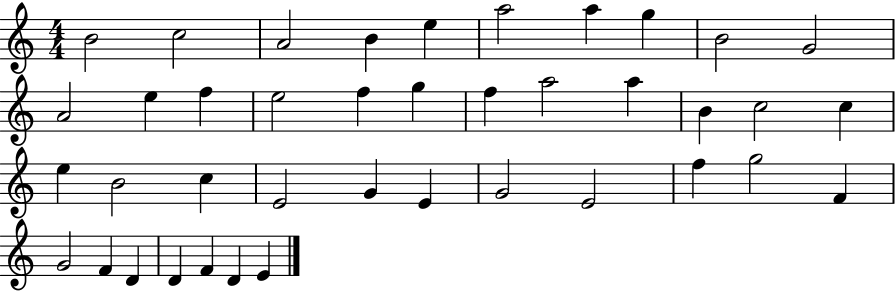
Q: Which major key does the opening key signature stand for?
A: C major